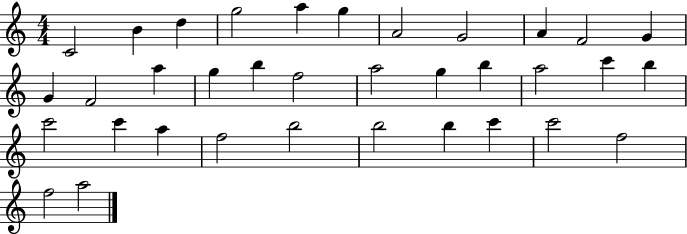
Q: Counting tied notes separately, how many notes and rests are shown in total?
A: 35